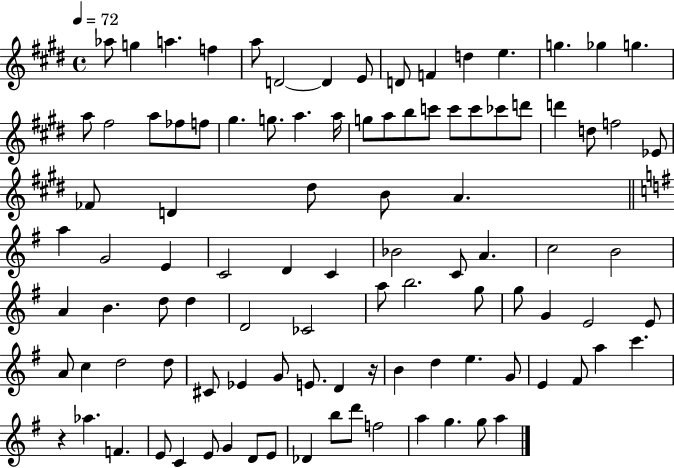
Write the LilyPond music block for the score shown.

{
  \clef treble
  \time 4/4
  \defaultTimeSignature
  \key e \major
  \tempo 4 = 72
  aes''8 g''4 a''4. f''4 | a''8 d'2~ d'4 e'8 | d'8 f'4 d''4 e''4. | g''4. ges''4 g''4. | \break a''8 fis''2 a''8 fes''8 f''8 | gis''4. g''8. a''4. a''16 | g''8 a''8 b''8 c'''8 c'''8 c'''8 ces'''8 d'''8 | d'''4 d''8 f''2 ees'8 | \break fes'8 d'4 dis''8 b'8 a'4. | \bar "||" \break \key g \major a''4 g'2 e'4 | c'2 d'4 c'4 | bes'2 c'8 a'4. | c''2 b'2 | \break a'4 b'4. d''8 d''4 | d'2 ces'2 | a''8 b''2. g''8 | g''8 g'4 e'2 e'8 | \break a'8 c''4 d''2 d''8 | cis'8 ees'4 g'8 e'8. d'4 r16 | b'4 d''4 e''4. g'8 | e'4 fis'8 a''4 c'''4. | \break r4 aes''4. f'4. | e'8 c'4 e'8 g'4 d'8 e'8 | des'4 b''8 d'''8 f''2 | a''4 g''4. g''8 a''4 | \break \bar "|."
}